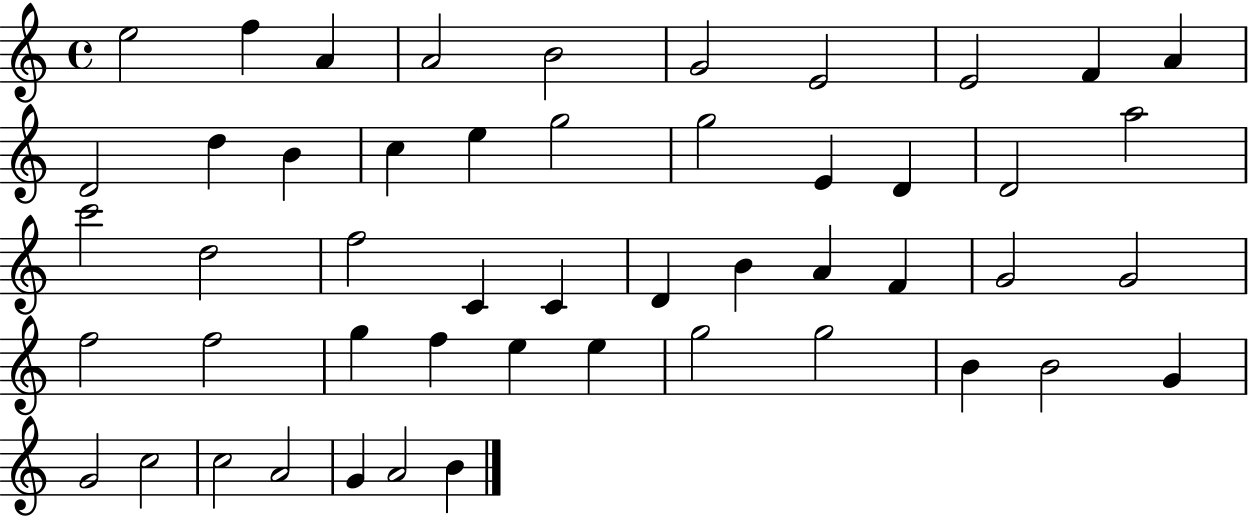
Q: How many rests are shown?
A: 0